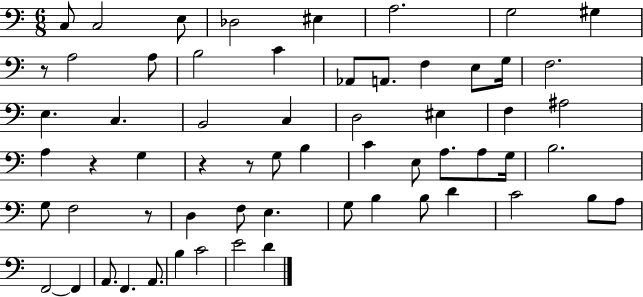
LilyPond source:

{
  \clef bass
  \numericTimeSignature
  \time 6/8
  \key c \major
  c8 c2 e8 | des2 eis4 | a2. | g2 gis4 | \break r8 a2 a8 | b2 c'4 | aes,8 a,8. f4 e8 g16 | f2. | \break e4. c4. | b,2 c4 | d2 eis4 | f4 ais2 | \break a4 r4 g4 | r4 r8 g8 b4 | c'4 e8 a8. a8 g16 | b2. | \break g8 f2 r8 | d4 f8 e4. | g8 b4 b8 d'4 | c'2 b8 a8 | \break f,2~ f,4 | a,8. f,4. a,8. | b4 c'2 | e'2 d'4 | \break \bar "|."
}